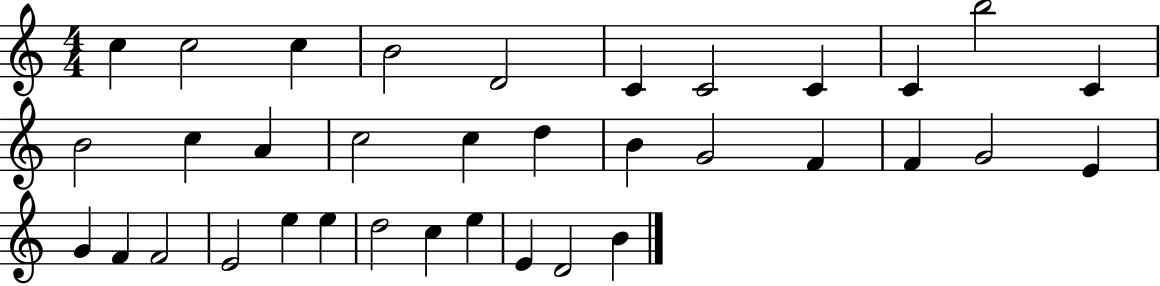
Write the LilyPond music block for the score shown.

{
  \clef treble
  \numericTimeSignature
  \time 4/4
  \key c \major
  c''4 c''2 c''4 | b'2 d'2 | c'4 c'2 c'4 | c'4 b''2 c'4 | \break b'2 c''4 a'4 | c''2 c''4 d''4 | b'4 g'2 f'4 | f'4 g'2 e'4 | \break g'4 f'4 f'2 | e'2 e''4 e''4 | d''2 c''4 e''4 | e'4 d'2 b'4 | \break \bar "|."
}